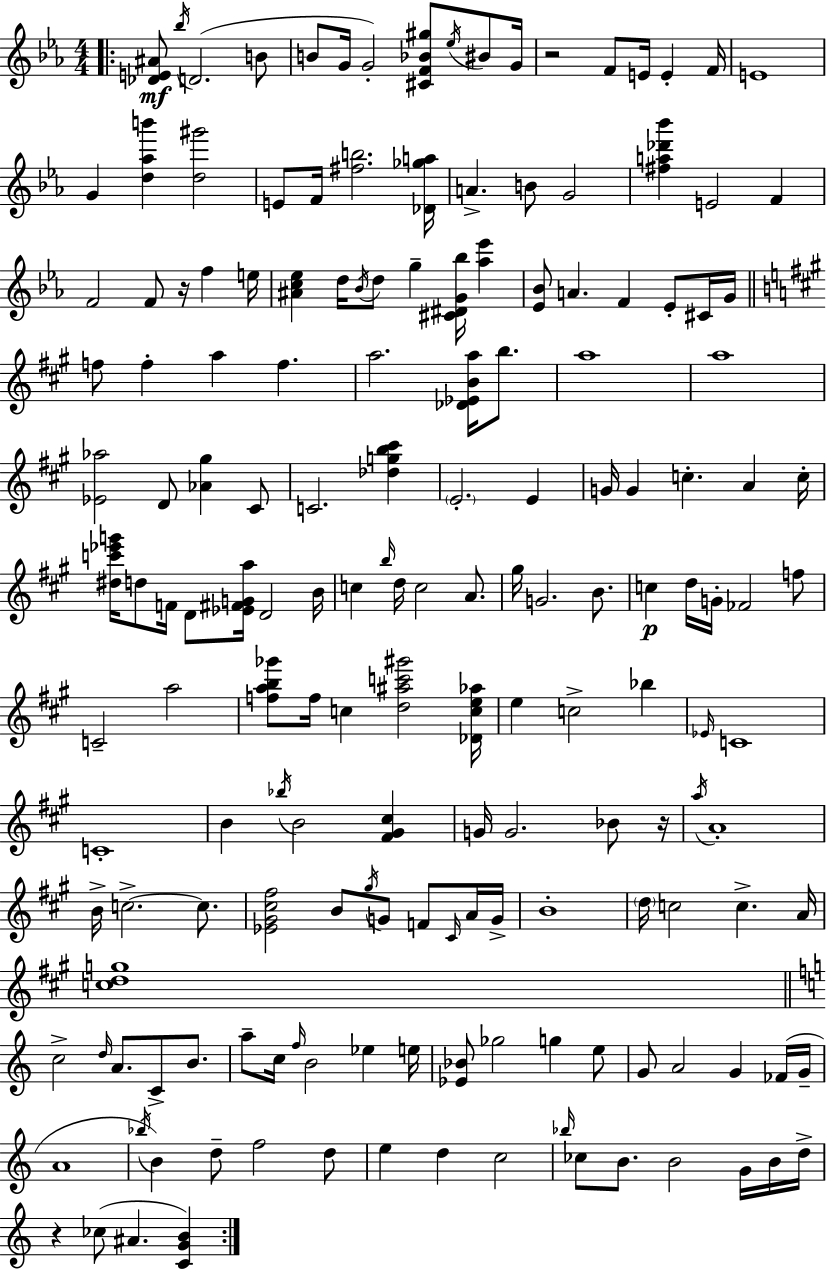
{
  \clef treble
  \numericTimeSignature
  \time 4/4
  \key c \minor
  \repeat volta 2 { \bar ".|:" <des' e' ais'>8\mf \acciaccatura { bes''16 } d'2.( b'8 | b'8 g'16 g'2-.) <cis' f' bes' gis''>8 \acciaccatura { ees''16 } bis'8 g'16 | r2 f'8 e'16 e'4-. f'16 | e'1 | \break g'4 <d'' aes'' b'''>4 <d'' gis'''>2 | e'8 f'16 <fis'' b''>2. <des' ges'' a''>16 | a'4.-> b'8 g'2 | <fis'' a'' des''' bes'''>4 e'2 f'4 | \break f'2 f'8 r16 f''4 e''16 | <ais' c'' ees''>4 d''16 \acciaccatura { bes'16 } d''8 g''4-- <cis' dis' g' bes''>16 <aes'' ees'''>4 | <ees' bes'>8 a'4. f'4 ees'8-. cis'16 g'16 | \bar "||" \break \key a \major f''8 f''4-. a''4 f''4. | a''2. <des' ees' b' a''>16 b''8. | a''1 | a''1 | \break <ees' aes''>2 d'8 <aes' gis''>4 cis'8 | c'2. <des'' g'' b'' cis'''>4 | \parenthesize e'2.-. e'4 | g'16 g'4 c''4.-. a'4 c''16-. | \break <dis'' c''' ees''' g'''>16 d''8 f'16 d'8 <ees' fis' g' a''>16 d'2 b'16 | c''4 \grace { b''16 } d''16 c''2 a'8. | gis''16 g'2. b'8. | c''4\p d''16 g'16-. fes'2 f''8 | \break c'2-- a''2 | <f'' a'' b'' ges'''>8 f''16 c''4 <d'' ais'' c''' gis'''>2 <des' c'' e'' aes''>16 | e''4 c''2-> bes''4 | \grace { ees'16 } c'1 | \break c'1-. | b'4 \acciaccatura { bes''16 } b'2 <fis' gis' cis''>4 | g'16 g'2. bes'8 r16 | \acciaccatura { a''16 } a'1-. | \break b'16-> c''2.->~ c''8. | <ees' gis' cis'' fis''>2 b'8 \acciaccatura { gis''16 } g'8 f'8 \grace { cis'16 } a'16 g'16-> | b'1-. | \parenthesize d''16 c''2 c''4.-> a'16 | \break <c'' d'' g''>1 | \bar "||" \break \key a \minor c''2-> \grace { d''16 } a'8. c'8-> b'8. | a''8-- c''16 \grace { f''16 } b'2 ees''4 e''16 | <ees' bes'>8 ges''2 g''4 e''8 | g'8 a'2 g'4 fes'16( g'16-- | \break a'1 | \acciaccatura { bes''16 } b'4) d''8-- f''2 d''8 | e''4 d''4 c''2 | \grace { bes''16 } ces''8 b'8. b'2 g'16 b'16 d''16-> | \break r4 ces''8( ais'4. <c' g' b'>4) | }
}